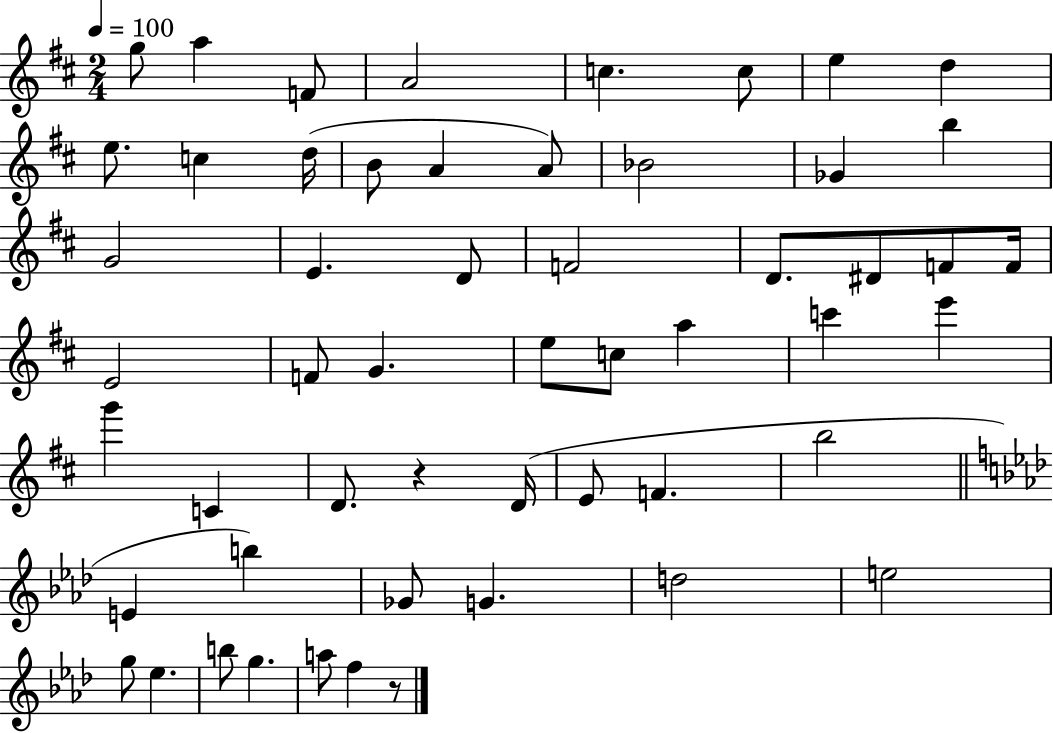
{
  \clef treble
  \numericTimeSignature
  \time 2/4
  \key d \major
  \tempo 4 = 100
  g''8 a''4 f'8 | a'2 | c''4. c''8 | e''4 d''4 | \break e''8. c''4 d''16( | b'8 a'4 a'8) | bes'2 | ges'4 b''4 | \break g'2 | e'4. d'8 | f'2 | d'8. dis'8 f'8 f'16 | \break e'2 | f'8 g'4. | e''8 c''8 a''4 | c'''4 e'''4 | \break g'''4 c'4 | d'8. r4 d'16( | e'8 f'4. | b''2 | \break \bar "||" \break \key aes \major e'4 b''4) | ges'8 g'4. | d''2 | e''2 | \break g''8 ees''4. | b''8 g''4. | a''8 f''4 r8 | \bar "|."
}